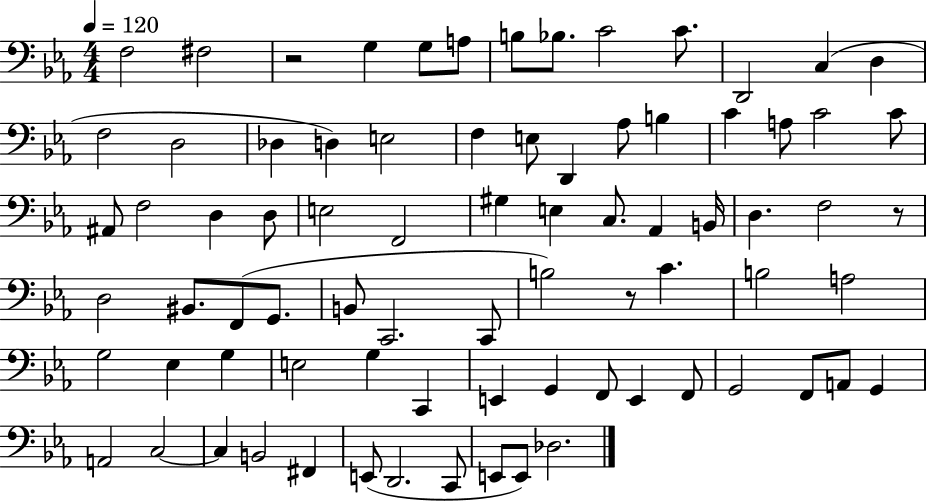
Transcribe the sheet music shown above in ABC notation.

X:1
T:
M:4/4
L:1/8
Q:1/4=120
K:Eb clef=bass
F,4 ^F,4 | z4 G,2 G, =A, | =B, _B,3/2 C4 C3/2 | D,,4 (C,2 D,2 |
F,4 D,4 | _D,2 =D,2) =E,4 | F,2 =E, D,,2 A, =B,2 | C2 =A, C4 C |
^A,, F,4 D,2 D, | =E,4 F,,4 | ^G,2 =E,2 C,3/2 A,,2 =B,,/2 | D,3 F,4 z |
D,4 ^B,,3/2 (F,, G,,3/2 | =B,, C,,6 C,, | =B,4) z C3 | =B,4 =A,4 |
G,4 E,2 G,2 | =E,4 G,2 C,,2 | =E,,2 G,,2 F,, =E,,2 F,, | G,,4 F,, =A,, G,,2 |
=A,,4 C,4- | C,2 =B,,4 ^F,,2 | (=E,, D,,6 C,, | =E,, =E,,) _D,6 |]